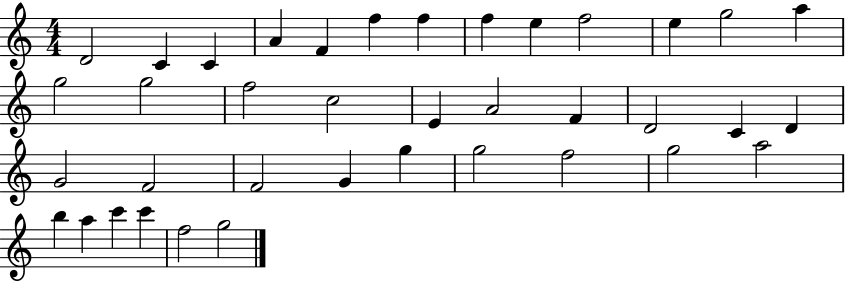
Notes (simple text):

D4/h C4/q C4/q A4/q F4/q F5/q F5/q F5/q E5/q F5/h E5/q G5/h A5/q G5/h G5/h F5/h C5/h E4/q A4/h F4/q D4/h C4/q D4/q G4/h F4/h F4/h G4/q G5/q G5/h F5/h G5/h A5/h B5/q A5/q C6/q C6/q F5/h G5/h